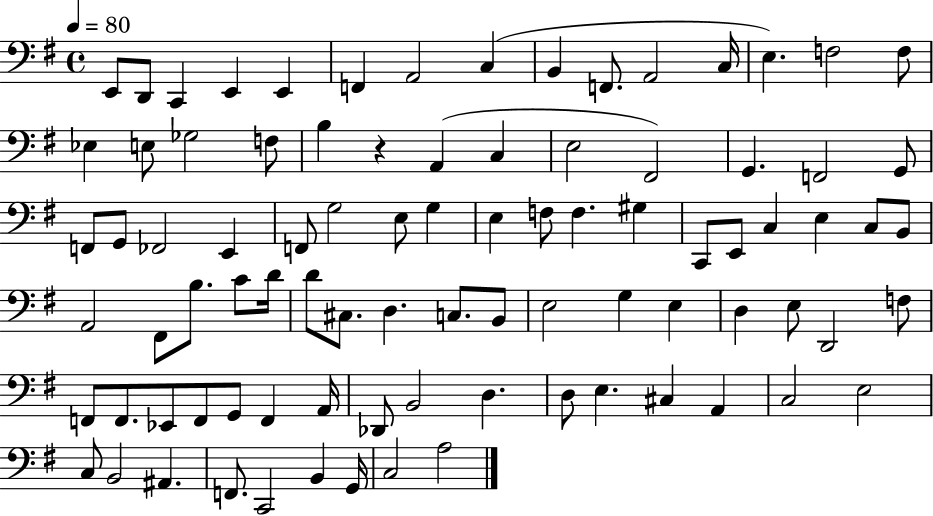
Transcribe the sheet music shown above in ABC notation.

X:1
T:
M:C
L:1/8
Q:1/4=80
K:G clef=bass
E,, D,, C,,2 E,,2 E,,2 | =F,,2 A,,4 (C,2 | B,,2 =F,,3/2 A,,4 C,/2 | E,3) =F,4 =F, |
_E,2 =E, _G,4 =F, | B,2 z2 (A,,2 C,2 | E,4 F,,4) | G,,3 =F,,4 G,, |
=F,, G,, _F,,4 E,,2 | =F,, G,4 E, G,2 | E,2 =F, =F,3 ^G,2 | C,, E,, C,2 E,2 C, B,, |
A,,4 F,, B,3/2 C D/2 | D ^C,3/2 D,3 =C,3/2 B,, | E,4 G,2 E,2 | D,2 E, D,,4 =F, |
=F,, =F,,3/2 _E,, =F,, G,, =F,,2 A,,/2 | _D,, B,,4 =D,3 | D, E,3 ^C,2 A,,2 | C,4 E,4 |
C, B,,4 ^A,,3 | =F,,3/2 C,,4 B,,2 G,,/2 | C,4 A,4 |]